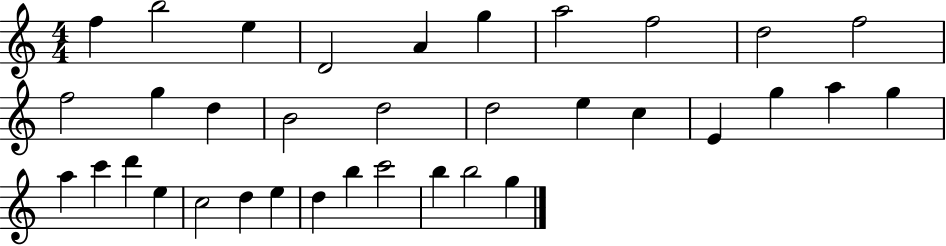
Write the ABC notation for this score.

X:1
T:
M:4/4
L:1/8
K:C
f2 b4 e2 | D4 A2 g2 | a4 f4 | d4 f4 |
f4 g2 d2 | B4 d4 | d4 e2 c2 | E2 g2 a2 g2 |
a2 c'2 d'2 e2 | c4 d2 e2 | d2 b2 c'4 | b2 b4 g2 |]